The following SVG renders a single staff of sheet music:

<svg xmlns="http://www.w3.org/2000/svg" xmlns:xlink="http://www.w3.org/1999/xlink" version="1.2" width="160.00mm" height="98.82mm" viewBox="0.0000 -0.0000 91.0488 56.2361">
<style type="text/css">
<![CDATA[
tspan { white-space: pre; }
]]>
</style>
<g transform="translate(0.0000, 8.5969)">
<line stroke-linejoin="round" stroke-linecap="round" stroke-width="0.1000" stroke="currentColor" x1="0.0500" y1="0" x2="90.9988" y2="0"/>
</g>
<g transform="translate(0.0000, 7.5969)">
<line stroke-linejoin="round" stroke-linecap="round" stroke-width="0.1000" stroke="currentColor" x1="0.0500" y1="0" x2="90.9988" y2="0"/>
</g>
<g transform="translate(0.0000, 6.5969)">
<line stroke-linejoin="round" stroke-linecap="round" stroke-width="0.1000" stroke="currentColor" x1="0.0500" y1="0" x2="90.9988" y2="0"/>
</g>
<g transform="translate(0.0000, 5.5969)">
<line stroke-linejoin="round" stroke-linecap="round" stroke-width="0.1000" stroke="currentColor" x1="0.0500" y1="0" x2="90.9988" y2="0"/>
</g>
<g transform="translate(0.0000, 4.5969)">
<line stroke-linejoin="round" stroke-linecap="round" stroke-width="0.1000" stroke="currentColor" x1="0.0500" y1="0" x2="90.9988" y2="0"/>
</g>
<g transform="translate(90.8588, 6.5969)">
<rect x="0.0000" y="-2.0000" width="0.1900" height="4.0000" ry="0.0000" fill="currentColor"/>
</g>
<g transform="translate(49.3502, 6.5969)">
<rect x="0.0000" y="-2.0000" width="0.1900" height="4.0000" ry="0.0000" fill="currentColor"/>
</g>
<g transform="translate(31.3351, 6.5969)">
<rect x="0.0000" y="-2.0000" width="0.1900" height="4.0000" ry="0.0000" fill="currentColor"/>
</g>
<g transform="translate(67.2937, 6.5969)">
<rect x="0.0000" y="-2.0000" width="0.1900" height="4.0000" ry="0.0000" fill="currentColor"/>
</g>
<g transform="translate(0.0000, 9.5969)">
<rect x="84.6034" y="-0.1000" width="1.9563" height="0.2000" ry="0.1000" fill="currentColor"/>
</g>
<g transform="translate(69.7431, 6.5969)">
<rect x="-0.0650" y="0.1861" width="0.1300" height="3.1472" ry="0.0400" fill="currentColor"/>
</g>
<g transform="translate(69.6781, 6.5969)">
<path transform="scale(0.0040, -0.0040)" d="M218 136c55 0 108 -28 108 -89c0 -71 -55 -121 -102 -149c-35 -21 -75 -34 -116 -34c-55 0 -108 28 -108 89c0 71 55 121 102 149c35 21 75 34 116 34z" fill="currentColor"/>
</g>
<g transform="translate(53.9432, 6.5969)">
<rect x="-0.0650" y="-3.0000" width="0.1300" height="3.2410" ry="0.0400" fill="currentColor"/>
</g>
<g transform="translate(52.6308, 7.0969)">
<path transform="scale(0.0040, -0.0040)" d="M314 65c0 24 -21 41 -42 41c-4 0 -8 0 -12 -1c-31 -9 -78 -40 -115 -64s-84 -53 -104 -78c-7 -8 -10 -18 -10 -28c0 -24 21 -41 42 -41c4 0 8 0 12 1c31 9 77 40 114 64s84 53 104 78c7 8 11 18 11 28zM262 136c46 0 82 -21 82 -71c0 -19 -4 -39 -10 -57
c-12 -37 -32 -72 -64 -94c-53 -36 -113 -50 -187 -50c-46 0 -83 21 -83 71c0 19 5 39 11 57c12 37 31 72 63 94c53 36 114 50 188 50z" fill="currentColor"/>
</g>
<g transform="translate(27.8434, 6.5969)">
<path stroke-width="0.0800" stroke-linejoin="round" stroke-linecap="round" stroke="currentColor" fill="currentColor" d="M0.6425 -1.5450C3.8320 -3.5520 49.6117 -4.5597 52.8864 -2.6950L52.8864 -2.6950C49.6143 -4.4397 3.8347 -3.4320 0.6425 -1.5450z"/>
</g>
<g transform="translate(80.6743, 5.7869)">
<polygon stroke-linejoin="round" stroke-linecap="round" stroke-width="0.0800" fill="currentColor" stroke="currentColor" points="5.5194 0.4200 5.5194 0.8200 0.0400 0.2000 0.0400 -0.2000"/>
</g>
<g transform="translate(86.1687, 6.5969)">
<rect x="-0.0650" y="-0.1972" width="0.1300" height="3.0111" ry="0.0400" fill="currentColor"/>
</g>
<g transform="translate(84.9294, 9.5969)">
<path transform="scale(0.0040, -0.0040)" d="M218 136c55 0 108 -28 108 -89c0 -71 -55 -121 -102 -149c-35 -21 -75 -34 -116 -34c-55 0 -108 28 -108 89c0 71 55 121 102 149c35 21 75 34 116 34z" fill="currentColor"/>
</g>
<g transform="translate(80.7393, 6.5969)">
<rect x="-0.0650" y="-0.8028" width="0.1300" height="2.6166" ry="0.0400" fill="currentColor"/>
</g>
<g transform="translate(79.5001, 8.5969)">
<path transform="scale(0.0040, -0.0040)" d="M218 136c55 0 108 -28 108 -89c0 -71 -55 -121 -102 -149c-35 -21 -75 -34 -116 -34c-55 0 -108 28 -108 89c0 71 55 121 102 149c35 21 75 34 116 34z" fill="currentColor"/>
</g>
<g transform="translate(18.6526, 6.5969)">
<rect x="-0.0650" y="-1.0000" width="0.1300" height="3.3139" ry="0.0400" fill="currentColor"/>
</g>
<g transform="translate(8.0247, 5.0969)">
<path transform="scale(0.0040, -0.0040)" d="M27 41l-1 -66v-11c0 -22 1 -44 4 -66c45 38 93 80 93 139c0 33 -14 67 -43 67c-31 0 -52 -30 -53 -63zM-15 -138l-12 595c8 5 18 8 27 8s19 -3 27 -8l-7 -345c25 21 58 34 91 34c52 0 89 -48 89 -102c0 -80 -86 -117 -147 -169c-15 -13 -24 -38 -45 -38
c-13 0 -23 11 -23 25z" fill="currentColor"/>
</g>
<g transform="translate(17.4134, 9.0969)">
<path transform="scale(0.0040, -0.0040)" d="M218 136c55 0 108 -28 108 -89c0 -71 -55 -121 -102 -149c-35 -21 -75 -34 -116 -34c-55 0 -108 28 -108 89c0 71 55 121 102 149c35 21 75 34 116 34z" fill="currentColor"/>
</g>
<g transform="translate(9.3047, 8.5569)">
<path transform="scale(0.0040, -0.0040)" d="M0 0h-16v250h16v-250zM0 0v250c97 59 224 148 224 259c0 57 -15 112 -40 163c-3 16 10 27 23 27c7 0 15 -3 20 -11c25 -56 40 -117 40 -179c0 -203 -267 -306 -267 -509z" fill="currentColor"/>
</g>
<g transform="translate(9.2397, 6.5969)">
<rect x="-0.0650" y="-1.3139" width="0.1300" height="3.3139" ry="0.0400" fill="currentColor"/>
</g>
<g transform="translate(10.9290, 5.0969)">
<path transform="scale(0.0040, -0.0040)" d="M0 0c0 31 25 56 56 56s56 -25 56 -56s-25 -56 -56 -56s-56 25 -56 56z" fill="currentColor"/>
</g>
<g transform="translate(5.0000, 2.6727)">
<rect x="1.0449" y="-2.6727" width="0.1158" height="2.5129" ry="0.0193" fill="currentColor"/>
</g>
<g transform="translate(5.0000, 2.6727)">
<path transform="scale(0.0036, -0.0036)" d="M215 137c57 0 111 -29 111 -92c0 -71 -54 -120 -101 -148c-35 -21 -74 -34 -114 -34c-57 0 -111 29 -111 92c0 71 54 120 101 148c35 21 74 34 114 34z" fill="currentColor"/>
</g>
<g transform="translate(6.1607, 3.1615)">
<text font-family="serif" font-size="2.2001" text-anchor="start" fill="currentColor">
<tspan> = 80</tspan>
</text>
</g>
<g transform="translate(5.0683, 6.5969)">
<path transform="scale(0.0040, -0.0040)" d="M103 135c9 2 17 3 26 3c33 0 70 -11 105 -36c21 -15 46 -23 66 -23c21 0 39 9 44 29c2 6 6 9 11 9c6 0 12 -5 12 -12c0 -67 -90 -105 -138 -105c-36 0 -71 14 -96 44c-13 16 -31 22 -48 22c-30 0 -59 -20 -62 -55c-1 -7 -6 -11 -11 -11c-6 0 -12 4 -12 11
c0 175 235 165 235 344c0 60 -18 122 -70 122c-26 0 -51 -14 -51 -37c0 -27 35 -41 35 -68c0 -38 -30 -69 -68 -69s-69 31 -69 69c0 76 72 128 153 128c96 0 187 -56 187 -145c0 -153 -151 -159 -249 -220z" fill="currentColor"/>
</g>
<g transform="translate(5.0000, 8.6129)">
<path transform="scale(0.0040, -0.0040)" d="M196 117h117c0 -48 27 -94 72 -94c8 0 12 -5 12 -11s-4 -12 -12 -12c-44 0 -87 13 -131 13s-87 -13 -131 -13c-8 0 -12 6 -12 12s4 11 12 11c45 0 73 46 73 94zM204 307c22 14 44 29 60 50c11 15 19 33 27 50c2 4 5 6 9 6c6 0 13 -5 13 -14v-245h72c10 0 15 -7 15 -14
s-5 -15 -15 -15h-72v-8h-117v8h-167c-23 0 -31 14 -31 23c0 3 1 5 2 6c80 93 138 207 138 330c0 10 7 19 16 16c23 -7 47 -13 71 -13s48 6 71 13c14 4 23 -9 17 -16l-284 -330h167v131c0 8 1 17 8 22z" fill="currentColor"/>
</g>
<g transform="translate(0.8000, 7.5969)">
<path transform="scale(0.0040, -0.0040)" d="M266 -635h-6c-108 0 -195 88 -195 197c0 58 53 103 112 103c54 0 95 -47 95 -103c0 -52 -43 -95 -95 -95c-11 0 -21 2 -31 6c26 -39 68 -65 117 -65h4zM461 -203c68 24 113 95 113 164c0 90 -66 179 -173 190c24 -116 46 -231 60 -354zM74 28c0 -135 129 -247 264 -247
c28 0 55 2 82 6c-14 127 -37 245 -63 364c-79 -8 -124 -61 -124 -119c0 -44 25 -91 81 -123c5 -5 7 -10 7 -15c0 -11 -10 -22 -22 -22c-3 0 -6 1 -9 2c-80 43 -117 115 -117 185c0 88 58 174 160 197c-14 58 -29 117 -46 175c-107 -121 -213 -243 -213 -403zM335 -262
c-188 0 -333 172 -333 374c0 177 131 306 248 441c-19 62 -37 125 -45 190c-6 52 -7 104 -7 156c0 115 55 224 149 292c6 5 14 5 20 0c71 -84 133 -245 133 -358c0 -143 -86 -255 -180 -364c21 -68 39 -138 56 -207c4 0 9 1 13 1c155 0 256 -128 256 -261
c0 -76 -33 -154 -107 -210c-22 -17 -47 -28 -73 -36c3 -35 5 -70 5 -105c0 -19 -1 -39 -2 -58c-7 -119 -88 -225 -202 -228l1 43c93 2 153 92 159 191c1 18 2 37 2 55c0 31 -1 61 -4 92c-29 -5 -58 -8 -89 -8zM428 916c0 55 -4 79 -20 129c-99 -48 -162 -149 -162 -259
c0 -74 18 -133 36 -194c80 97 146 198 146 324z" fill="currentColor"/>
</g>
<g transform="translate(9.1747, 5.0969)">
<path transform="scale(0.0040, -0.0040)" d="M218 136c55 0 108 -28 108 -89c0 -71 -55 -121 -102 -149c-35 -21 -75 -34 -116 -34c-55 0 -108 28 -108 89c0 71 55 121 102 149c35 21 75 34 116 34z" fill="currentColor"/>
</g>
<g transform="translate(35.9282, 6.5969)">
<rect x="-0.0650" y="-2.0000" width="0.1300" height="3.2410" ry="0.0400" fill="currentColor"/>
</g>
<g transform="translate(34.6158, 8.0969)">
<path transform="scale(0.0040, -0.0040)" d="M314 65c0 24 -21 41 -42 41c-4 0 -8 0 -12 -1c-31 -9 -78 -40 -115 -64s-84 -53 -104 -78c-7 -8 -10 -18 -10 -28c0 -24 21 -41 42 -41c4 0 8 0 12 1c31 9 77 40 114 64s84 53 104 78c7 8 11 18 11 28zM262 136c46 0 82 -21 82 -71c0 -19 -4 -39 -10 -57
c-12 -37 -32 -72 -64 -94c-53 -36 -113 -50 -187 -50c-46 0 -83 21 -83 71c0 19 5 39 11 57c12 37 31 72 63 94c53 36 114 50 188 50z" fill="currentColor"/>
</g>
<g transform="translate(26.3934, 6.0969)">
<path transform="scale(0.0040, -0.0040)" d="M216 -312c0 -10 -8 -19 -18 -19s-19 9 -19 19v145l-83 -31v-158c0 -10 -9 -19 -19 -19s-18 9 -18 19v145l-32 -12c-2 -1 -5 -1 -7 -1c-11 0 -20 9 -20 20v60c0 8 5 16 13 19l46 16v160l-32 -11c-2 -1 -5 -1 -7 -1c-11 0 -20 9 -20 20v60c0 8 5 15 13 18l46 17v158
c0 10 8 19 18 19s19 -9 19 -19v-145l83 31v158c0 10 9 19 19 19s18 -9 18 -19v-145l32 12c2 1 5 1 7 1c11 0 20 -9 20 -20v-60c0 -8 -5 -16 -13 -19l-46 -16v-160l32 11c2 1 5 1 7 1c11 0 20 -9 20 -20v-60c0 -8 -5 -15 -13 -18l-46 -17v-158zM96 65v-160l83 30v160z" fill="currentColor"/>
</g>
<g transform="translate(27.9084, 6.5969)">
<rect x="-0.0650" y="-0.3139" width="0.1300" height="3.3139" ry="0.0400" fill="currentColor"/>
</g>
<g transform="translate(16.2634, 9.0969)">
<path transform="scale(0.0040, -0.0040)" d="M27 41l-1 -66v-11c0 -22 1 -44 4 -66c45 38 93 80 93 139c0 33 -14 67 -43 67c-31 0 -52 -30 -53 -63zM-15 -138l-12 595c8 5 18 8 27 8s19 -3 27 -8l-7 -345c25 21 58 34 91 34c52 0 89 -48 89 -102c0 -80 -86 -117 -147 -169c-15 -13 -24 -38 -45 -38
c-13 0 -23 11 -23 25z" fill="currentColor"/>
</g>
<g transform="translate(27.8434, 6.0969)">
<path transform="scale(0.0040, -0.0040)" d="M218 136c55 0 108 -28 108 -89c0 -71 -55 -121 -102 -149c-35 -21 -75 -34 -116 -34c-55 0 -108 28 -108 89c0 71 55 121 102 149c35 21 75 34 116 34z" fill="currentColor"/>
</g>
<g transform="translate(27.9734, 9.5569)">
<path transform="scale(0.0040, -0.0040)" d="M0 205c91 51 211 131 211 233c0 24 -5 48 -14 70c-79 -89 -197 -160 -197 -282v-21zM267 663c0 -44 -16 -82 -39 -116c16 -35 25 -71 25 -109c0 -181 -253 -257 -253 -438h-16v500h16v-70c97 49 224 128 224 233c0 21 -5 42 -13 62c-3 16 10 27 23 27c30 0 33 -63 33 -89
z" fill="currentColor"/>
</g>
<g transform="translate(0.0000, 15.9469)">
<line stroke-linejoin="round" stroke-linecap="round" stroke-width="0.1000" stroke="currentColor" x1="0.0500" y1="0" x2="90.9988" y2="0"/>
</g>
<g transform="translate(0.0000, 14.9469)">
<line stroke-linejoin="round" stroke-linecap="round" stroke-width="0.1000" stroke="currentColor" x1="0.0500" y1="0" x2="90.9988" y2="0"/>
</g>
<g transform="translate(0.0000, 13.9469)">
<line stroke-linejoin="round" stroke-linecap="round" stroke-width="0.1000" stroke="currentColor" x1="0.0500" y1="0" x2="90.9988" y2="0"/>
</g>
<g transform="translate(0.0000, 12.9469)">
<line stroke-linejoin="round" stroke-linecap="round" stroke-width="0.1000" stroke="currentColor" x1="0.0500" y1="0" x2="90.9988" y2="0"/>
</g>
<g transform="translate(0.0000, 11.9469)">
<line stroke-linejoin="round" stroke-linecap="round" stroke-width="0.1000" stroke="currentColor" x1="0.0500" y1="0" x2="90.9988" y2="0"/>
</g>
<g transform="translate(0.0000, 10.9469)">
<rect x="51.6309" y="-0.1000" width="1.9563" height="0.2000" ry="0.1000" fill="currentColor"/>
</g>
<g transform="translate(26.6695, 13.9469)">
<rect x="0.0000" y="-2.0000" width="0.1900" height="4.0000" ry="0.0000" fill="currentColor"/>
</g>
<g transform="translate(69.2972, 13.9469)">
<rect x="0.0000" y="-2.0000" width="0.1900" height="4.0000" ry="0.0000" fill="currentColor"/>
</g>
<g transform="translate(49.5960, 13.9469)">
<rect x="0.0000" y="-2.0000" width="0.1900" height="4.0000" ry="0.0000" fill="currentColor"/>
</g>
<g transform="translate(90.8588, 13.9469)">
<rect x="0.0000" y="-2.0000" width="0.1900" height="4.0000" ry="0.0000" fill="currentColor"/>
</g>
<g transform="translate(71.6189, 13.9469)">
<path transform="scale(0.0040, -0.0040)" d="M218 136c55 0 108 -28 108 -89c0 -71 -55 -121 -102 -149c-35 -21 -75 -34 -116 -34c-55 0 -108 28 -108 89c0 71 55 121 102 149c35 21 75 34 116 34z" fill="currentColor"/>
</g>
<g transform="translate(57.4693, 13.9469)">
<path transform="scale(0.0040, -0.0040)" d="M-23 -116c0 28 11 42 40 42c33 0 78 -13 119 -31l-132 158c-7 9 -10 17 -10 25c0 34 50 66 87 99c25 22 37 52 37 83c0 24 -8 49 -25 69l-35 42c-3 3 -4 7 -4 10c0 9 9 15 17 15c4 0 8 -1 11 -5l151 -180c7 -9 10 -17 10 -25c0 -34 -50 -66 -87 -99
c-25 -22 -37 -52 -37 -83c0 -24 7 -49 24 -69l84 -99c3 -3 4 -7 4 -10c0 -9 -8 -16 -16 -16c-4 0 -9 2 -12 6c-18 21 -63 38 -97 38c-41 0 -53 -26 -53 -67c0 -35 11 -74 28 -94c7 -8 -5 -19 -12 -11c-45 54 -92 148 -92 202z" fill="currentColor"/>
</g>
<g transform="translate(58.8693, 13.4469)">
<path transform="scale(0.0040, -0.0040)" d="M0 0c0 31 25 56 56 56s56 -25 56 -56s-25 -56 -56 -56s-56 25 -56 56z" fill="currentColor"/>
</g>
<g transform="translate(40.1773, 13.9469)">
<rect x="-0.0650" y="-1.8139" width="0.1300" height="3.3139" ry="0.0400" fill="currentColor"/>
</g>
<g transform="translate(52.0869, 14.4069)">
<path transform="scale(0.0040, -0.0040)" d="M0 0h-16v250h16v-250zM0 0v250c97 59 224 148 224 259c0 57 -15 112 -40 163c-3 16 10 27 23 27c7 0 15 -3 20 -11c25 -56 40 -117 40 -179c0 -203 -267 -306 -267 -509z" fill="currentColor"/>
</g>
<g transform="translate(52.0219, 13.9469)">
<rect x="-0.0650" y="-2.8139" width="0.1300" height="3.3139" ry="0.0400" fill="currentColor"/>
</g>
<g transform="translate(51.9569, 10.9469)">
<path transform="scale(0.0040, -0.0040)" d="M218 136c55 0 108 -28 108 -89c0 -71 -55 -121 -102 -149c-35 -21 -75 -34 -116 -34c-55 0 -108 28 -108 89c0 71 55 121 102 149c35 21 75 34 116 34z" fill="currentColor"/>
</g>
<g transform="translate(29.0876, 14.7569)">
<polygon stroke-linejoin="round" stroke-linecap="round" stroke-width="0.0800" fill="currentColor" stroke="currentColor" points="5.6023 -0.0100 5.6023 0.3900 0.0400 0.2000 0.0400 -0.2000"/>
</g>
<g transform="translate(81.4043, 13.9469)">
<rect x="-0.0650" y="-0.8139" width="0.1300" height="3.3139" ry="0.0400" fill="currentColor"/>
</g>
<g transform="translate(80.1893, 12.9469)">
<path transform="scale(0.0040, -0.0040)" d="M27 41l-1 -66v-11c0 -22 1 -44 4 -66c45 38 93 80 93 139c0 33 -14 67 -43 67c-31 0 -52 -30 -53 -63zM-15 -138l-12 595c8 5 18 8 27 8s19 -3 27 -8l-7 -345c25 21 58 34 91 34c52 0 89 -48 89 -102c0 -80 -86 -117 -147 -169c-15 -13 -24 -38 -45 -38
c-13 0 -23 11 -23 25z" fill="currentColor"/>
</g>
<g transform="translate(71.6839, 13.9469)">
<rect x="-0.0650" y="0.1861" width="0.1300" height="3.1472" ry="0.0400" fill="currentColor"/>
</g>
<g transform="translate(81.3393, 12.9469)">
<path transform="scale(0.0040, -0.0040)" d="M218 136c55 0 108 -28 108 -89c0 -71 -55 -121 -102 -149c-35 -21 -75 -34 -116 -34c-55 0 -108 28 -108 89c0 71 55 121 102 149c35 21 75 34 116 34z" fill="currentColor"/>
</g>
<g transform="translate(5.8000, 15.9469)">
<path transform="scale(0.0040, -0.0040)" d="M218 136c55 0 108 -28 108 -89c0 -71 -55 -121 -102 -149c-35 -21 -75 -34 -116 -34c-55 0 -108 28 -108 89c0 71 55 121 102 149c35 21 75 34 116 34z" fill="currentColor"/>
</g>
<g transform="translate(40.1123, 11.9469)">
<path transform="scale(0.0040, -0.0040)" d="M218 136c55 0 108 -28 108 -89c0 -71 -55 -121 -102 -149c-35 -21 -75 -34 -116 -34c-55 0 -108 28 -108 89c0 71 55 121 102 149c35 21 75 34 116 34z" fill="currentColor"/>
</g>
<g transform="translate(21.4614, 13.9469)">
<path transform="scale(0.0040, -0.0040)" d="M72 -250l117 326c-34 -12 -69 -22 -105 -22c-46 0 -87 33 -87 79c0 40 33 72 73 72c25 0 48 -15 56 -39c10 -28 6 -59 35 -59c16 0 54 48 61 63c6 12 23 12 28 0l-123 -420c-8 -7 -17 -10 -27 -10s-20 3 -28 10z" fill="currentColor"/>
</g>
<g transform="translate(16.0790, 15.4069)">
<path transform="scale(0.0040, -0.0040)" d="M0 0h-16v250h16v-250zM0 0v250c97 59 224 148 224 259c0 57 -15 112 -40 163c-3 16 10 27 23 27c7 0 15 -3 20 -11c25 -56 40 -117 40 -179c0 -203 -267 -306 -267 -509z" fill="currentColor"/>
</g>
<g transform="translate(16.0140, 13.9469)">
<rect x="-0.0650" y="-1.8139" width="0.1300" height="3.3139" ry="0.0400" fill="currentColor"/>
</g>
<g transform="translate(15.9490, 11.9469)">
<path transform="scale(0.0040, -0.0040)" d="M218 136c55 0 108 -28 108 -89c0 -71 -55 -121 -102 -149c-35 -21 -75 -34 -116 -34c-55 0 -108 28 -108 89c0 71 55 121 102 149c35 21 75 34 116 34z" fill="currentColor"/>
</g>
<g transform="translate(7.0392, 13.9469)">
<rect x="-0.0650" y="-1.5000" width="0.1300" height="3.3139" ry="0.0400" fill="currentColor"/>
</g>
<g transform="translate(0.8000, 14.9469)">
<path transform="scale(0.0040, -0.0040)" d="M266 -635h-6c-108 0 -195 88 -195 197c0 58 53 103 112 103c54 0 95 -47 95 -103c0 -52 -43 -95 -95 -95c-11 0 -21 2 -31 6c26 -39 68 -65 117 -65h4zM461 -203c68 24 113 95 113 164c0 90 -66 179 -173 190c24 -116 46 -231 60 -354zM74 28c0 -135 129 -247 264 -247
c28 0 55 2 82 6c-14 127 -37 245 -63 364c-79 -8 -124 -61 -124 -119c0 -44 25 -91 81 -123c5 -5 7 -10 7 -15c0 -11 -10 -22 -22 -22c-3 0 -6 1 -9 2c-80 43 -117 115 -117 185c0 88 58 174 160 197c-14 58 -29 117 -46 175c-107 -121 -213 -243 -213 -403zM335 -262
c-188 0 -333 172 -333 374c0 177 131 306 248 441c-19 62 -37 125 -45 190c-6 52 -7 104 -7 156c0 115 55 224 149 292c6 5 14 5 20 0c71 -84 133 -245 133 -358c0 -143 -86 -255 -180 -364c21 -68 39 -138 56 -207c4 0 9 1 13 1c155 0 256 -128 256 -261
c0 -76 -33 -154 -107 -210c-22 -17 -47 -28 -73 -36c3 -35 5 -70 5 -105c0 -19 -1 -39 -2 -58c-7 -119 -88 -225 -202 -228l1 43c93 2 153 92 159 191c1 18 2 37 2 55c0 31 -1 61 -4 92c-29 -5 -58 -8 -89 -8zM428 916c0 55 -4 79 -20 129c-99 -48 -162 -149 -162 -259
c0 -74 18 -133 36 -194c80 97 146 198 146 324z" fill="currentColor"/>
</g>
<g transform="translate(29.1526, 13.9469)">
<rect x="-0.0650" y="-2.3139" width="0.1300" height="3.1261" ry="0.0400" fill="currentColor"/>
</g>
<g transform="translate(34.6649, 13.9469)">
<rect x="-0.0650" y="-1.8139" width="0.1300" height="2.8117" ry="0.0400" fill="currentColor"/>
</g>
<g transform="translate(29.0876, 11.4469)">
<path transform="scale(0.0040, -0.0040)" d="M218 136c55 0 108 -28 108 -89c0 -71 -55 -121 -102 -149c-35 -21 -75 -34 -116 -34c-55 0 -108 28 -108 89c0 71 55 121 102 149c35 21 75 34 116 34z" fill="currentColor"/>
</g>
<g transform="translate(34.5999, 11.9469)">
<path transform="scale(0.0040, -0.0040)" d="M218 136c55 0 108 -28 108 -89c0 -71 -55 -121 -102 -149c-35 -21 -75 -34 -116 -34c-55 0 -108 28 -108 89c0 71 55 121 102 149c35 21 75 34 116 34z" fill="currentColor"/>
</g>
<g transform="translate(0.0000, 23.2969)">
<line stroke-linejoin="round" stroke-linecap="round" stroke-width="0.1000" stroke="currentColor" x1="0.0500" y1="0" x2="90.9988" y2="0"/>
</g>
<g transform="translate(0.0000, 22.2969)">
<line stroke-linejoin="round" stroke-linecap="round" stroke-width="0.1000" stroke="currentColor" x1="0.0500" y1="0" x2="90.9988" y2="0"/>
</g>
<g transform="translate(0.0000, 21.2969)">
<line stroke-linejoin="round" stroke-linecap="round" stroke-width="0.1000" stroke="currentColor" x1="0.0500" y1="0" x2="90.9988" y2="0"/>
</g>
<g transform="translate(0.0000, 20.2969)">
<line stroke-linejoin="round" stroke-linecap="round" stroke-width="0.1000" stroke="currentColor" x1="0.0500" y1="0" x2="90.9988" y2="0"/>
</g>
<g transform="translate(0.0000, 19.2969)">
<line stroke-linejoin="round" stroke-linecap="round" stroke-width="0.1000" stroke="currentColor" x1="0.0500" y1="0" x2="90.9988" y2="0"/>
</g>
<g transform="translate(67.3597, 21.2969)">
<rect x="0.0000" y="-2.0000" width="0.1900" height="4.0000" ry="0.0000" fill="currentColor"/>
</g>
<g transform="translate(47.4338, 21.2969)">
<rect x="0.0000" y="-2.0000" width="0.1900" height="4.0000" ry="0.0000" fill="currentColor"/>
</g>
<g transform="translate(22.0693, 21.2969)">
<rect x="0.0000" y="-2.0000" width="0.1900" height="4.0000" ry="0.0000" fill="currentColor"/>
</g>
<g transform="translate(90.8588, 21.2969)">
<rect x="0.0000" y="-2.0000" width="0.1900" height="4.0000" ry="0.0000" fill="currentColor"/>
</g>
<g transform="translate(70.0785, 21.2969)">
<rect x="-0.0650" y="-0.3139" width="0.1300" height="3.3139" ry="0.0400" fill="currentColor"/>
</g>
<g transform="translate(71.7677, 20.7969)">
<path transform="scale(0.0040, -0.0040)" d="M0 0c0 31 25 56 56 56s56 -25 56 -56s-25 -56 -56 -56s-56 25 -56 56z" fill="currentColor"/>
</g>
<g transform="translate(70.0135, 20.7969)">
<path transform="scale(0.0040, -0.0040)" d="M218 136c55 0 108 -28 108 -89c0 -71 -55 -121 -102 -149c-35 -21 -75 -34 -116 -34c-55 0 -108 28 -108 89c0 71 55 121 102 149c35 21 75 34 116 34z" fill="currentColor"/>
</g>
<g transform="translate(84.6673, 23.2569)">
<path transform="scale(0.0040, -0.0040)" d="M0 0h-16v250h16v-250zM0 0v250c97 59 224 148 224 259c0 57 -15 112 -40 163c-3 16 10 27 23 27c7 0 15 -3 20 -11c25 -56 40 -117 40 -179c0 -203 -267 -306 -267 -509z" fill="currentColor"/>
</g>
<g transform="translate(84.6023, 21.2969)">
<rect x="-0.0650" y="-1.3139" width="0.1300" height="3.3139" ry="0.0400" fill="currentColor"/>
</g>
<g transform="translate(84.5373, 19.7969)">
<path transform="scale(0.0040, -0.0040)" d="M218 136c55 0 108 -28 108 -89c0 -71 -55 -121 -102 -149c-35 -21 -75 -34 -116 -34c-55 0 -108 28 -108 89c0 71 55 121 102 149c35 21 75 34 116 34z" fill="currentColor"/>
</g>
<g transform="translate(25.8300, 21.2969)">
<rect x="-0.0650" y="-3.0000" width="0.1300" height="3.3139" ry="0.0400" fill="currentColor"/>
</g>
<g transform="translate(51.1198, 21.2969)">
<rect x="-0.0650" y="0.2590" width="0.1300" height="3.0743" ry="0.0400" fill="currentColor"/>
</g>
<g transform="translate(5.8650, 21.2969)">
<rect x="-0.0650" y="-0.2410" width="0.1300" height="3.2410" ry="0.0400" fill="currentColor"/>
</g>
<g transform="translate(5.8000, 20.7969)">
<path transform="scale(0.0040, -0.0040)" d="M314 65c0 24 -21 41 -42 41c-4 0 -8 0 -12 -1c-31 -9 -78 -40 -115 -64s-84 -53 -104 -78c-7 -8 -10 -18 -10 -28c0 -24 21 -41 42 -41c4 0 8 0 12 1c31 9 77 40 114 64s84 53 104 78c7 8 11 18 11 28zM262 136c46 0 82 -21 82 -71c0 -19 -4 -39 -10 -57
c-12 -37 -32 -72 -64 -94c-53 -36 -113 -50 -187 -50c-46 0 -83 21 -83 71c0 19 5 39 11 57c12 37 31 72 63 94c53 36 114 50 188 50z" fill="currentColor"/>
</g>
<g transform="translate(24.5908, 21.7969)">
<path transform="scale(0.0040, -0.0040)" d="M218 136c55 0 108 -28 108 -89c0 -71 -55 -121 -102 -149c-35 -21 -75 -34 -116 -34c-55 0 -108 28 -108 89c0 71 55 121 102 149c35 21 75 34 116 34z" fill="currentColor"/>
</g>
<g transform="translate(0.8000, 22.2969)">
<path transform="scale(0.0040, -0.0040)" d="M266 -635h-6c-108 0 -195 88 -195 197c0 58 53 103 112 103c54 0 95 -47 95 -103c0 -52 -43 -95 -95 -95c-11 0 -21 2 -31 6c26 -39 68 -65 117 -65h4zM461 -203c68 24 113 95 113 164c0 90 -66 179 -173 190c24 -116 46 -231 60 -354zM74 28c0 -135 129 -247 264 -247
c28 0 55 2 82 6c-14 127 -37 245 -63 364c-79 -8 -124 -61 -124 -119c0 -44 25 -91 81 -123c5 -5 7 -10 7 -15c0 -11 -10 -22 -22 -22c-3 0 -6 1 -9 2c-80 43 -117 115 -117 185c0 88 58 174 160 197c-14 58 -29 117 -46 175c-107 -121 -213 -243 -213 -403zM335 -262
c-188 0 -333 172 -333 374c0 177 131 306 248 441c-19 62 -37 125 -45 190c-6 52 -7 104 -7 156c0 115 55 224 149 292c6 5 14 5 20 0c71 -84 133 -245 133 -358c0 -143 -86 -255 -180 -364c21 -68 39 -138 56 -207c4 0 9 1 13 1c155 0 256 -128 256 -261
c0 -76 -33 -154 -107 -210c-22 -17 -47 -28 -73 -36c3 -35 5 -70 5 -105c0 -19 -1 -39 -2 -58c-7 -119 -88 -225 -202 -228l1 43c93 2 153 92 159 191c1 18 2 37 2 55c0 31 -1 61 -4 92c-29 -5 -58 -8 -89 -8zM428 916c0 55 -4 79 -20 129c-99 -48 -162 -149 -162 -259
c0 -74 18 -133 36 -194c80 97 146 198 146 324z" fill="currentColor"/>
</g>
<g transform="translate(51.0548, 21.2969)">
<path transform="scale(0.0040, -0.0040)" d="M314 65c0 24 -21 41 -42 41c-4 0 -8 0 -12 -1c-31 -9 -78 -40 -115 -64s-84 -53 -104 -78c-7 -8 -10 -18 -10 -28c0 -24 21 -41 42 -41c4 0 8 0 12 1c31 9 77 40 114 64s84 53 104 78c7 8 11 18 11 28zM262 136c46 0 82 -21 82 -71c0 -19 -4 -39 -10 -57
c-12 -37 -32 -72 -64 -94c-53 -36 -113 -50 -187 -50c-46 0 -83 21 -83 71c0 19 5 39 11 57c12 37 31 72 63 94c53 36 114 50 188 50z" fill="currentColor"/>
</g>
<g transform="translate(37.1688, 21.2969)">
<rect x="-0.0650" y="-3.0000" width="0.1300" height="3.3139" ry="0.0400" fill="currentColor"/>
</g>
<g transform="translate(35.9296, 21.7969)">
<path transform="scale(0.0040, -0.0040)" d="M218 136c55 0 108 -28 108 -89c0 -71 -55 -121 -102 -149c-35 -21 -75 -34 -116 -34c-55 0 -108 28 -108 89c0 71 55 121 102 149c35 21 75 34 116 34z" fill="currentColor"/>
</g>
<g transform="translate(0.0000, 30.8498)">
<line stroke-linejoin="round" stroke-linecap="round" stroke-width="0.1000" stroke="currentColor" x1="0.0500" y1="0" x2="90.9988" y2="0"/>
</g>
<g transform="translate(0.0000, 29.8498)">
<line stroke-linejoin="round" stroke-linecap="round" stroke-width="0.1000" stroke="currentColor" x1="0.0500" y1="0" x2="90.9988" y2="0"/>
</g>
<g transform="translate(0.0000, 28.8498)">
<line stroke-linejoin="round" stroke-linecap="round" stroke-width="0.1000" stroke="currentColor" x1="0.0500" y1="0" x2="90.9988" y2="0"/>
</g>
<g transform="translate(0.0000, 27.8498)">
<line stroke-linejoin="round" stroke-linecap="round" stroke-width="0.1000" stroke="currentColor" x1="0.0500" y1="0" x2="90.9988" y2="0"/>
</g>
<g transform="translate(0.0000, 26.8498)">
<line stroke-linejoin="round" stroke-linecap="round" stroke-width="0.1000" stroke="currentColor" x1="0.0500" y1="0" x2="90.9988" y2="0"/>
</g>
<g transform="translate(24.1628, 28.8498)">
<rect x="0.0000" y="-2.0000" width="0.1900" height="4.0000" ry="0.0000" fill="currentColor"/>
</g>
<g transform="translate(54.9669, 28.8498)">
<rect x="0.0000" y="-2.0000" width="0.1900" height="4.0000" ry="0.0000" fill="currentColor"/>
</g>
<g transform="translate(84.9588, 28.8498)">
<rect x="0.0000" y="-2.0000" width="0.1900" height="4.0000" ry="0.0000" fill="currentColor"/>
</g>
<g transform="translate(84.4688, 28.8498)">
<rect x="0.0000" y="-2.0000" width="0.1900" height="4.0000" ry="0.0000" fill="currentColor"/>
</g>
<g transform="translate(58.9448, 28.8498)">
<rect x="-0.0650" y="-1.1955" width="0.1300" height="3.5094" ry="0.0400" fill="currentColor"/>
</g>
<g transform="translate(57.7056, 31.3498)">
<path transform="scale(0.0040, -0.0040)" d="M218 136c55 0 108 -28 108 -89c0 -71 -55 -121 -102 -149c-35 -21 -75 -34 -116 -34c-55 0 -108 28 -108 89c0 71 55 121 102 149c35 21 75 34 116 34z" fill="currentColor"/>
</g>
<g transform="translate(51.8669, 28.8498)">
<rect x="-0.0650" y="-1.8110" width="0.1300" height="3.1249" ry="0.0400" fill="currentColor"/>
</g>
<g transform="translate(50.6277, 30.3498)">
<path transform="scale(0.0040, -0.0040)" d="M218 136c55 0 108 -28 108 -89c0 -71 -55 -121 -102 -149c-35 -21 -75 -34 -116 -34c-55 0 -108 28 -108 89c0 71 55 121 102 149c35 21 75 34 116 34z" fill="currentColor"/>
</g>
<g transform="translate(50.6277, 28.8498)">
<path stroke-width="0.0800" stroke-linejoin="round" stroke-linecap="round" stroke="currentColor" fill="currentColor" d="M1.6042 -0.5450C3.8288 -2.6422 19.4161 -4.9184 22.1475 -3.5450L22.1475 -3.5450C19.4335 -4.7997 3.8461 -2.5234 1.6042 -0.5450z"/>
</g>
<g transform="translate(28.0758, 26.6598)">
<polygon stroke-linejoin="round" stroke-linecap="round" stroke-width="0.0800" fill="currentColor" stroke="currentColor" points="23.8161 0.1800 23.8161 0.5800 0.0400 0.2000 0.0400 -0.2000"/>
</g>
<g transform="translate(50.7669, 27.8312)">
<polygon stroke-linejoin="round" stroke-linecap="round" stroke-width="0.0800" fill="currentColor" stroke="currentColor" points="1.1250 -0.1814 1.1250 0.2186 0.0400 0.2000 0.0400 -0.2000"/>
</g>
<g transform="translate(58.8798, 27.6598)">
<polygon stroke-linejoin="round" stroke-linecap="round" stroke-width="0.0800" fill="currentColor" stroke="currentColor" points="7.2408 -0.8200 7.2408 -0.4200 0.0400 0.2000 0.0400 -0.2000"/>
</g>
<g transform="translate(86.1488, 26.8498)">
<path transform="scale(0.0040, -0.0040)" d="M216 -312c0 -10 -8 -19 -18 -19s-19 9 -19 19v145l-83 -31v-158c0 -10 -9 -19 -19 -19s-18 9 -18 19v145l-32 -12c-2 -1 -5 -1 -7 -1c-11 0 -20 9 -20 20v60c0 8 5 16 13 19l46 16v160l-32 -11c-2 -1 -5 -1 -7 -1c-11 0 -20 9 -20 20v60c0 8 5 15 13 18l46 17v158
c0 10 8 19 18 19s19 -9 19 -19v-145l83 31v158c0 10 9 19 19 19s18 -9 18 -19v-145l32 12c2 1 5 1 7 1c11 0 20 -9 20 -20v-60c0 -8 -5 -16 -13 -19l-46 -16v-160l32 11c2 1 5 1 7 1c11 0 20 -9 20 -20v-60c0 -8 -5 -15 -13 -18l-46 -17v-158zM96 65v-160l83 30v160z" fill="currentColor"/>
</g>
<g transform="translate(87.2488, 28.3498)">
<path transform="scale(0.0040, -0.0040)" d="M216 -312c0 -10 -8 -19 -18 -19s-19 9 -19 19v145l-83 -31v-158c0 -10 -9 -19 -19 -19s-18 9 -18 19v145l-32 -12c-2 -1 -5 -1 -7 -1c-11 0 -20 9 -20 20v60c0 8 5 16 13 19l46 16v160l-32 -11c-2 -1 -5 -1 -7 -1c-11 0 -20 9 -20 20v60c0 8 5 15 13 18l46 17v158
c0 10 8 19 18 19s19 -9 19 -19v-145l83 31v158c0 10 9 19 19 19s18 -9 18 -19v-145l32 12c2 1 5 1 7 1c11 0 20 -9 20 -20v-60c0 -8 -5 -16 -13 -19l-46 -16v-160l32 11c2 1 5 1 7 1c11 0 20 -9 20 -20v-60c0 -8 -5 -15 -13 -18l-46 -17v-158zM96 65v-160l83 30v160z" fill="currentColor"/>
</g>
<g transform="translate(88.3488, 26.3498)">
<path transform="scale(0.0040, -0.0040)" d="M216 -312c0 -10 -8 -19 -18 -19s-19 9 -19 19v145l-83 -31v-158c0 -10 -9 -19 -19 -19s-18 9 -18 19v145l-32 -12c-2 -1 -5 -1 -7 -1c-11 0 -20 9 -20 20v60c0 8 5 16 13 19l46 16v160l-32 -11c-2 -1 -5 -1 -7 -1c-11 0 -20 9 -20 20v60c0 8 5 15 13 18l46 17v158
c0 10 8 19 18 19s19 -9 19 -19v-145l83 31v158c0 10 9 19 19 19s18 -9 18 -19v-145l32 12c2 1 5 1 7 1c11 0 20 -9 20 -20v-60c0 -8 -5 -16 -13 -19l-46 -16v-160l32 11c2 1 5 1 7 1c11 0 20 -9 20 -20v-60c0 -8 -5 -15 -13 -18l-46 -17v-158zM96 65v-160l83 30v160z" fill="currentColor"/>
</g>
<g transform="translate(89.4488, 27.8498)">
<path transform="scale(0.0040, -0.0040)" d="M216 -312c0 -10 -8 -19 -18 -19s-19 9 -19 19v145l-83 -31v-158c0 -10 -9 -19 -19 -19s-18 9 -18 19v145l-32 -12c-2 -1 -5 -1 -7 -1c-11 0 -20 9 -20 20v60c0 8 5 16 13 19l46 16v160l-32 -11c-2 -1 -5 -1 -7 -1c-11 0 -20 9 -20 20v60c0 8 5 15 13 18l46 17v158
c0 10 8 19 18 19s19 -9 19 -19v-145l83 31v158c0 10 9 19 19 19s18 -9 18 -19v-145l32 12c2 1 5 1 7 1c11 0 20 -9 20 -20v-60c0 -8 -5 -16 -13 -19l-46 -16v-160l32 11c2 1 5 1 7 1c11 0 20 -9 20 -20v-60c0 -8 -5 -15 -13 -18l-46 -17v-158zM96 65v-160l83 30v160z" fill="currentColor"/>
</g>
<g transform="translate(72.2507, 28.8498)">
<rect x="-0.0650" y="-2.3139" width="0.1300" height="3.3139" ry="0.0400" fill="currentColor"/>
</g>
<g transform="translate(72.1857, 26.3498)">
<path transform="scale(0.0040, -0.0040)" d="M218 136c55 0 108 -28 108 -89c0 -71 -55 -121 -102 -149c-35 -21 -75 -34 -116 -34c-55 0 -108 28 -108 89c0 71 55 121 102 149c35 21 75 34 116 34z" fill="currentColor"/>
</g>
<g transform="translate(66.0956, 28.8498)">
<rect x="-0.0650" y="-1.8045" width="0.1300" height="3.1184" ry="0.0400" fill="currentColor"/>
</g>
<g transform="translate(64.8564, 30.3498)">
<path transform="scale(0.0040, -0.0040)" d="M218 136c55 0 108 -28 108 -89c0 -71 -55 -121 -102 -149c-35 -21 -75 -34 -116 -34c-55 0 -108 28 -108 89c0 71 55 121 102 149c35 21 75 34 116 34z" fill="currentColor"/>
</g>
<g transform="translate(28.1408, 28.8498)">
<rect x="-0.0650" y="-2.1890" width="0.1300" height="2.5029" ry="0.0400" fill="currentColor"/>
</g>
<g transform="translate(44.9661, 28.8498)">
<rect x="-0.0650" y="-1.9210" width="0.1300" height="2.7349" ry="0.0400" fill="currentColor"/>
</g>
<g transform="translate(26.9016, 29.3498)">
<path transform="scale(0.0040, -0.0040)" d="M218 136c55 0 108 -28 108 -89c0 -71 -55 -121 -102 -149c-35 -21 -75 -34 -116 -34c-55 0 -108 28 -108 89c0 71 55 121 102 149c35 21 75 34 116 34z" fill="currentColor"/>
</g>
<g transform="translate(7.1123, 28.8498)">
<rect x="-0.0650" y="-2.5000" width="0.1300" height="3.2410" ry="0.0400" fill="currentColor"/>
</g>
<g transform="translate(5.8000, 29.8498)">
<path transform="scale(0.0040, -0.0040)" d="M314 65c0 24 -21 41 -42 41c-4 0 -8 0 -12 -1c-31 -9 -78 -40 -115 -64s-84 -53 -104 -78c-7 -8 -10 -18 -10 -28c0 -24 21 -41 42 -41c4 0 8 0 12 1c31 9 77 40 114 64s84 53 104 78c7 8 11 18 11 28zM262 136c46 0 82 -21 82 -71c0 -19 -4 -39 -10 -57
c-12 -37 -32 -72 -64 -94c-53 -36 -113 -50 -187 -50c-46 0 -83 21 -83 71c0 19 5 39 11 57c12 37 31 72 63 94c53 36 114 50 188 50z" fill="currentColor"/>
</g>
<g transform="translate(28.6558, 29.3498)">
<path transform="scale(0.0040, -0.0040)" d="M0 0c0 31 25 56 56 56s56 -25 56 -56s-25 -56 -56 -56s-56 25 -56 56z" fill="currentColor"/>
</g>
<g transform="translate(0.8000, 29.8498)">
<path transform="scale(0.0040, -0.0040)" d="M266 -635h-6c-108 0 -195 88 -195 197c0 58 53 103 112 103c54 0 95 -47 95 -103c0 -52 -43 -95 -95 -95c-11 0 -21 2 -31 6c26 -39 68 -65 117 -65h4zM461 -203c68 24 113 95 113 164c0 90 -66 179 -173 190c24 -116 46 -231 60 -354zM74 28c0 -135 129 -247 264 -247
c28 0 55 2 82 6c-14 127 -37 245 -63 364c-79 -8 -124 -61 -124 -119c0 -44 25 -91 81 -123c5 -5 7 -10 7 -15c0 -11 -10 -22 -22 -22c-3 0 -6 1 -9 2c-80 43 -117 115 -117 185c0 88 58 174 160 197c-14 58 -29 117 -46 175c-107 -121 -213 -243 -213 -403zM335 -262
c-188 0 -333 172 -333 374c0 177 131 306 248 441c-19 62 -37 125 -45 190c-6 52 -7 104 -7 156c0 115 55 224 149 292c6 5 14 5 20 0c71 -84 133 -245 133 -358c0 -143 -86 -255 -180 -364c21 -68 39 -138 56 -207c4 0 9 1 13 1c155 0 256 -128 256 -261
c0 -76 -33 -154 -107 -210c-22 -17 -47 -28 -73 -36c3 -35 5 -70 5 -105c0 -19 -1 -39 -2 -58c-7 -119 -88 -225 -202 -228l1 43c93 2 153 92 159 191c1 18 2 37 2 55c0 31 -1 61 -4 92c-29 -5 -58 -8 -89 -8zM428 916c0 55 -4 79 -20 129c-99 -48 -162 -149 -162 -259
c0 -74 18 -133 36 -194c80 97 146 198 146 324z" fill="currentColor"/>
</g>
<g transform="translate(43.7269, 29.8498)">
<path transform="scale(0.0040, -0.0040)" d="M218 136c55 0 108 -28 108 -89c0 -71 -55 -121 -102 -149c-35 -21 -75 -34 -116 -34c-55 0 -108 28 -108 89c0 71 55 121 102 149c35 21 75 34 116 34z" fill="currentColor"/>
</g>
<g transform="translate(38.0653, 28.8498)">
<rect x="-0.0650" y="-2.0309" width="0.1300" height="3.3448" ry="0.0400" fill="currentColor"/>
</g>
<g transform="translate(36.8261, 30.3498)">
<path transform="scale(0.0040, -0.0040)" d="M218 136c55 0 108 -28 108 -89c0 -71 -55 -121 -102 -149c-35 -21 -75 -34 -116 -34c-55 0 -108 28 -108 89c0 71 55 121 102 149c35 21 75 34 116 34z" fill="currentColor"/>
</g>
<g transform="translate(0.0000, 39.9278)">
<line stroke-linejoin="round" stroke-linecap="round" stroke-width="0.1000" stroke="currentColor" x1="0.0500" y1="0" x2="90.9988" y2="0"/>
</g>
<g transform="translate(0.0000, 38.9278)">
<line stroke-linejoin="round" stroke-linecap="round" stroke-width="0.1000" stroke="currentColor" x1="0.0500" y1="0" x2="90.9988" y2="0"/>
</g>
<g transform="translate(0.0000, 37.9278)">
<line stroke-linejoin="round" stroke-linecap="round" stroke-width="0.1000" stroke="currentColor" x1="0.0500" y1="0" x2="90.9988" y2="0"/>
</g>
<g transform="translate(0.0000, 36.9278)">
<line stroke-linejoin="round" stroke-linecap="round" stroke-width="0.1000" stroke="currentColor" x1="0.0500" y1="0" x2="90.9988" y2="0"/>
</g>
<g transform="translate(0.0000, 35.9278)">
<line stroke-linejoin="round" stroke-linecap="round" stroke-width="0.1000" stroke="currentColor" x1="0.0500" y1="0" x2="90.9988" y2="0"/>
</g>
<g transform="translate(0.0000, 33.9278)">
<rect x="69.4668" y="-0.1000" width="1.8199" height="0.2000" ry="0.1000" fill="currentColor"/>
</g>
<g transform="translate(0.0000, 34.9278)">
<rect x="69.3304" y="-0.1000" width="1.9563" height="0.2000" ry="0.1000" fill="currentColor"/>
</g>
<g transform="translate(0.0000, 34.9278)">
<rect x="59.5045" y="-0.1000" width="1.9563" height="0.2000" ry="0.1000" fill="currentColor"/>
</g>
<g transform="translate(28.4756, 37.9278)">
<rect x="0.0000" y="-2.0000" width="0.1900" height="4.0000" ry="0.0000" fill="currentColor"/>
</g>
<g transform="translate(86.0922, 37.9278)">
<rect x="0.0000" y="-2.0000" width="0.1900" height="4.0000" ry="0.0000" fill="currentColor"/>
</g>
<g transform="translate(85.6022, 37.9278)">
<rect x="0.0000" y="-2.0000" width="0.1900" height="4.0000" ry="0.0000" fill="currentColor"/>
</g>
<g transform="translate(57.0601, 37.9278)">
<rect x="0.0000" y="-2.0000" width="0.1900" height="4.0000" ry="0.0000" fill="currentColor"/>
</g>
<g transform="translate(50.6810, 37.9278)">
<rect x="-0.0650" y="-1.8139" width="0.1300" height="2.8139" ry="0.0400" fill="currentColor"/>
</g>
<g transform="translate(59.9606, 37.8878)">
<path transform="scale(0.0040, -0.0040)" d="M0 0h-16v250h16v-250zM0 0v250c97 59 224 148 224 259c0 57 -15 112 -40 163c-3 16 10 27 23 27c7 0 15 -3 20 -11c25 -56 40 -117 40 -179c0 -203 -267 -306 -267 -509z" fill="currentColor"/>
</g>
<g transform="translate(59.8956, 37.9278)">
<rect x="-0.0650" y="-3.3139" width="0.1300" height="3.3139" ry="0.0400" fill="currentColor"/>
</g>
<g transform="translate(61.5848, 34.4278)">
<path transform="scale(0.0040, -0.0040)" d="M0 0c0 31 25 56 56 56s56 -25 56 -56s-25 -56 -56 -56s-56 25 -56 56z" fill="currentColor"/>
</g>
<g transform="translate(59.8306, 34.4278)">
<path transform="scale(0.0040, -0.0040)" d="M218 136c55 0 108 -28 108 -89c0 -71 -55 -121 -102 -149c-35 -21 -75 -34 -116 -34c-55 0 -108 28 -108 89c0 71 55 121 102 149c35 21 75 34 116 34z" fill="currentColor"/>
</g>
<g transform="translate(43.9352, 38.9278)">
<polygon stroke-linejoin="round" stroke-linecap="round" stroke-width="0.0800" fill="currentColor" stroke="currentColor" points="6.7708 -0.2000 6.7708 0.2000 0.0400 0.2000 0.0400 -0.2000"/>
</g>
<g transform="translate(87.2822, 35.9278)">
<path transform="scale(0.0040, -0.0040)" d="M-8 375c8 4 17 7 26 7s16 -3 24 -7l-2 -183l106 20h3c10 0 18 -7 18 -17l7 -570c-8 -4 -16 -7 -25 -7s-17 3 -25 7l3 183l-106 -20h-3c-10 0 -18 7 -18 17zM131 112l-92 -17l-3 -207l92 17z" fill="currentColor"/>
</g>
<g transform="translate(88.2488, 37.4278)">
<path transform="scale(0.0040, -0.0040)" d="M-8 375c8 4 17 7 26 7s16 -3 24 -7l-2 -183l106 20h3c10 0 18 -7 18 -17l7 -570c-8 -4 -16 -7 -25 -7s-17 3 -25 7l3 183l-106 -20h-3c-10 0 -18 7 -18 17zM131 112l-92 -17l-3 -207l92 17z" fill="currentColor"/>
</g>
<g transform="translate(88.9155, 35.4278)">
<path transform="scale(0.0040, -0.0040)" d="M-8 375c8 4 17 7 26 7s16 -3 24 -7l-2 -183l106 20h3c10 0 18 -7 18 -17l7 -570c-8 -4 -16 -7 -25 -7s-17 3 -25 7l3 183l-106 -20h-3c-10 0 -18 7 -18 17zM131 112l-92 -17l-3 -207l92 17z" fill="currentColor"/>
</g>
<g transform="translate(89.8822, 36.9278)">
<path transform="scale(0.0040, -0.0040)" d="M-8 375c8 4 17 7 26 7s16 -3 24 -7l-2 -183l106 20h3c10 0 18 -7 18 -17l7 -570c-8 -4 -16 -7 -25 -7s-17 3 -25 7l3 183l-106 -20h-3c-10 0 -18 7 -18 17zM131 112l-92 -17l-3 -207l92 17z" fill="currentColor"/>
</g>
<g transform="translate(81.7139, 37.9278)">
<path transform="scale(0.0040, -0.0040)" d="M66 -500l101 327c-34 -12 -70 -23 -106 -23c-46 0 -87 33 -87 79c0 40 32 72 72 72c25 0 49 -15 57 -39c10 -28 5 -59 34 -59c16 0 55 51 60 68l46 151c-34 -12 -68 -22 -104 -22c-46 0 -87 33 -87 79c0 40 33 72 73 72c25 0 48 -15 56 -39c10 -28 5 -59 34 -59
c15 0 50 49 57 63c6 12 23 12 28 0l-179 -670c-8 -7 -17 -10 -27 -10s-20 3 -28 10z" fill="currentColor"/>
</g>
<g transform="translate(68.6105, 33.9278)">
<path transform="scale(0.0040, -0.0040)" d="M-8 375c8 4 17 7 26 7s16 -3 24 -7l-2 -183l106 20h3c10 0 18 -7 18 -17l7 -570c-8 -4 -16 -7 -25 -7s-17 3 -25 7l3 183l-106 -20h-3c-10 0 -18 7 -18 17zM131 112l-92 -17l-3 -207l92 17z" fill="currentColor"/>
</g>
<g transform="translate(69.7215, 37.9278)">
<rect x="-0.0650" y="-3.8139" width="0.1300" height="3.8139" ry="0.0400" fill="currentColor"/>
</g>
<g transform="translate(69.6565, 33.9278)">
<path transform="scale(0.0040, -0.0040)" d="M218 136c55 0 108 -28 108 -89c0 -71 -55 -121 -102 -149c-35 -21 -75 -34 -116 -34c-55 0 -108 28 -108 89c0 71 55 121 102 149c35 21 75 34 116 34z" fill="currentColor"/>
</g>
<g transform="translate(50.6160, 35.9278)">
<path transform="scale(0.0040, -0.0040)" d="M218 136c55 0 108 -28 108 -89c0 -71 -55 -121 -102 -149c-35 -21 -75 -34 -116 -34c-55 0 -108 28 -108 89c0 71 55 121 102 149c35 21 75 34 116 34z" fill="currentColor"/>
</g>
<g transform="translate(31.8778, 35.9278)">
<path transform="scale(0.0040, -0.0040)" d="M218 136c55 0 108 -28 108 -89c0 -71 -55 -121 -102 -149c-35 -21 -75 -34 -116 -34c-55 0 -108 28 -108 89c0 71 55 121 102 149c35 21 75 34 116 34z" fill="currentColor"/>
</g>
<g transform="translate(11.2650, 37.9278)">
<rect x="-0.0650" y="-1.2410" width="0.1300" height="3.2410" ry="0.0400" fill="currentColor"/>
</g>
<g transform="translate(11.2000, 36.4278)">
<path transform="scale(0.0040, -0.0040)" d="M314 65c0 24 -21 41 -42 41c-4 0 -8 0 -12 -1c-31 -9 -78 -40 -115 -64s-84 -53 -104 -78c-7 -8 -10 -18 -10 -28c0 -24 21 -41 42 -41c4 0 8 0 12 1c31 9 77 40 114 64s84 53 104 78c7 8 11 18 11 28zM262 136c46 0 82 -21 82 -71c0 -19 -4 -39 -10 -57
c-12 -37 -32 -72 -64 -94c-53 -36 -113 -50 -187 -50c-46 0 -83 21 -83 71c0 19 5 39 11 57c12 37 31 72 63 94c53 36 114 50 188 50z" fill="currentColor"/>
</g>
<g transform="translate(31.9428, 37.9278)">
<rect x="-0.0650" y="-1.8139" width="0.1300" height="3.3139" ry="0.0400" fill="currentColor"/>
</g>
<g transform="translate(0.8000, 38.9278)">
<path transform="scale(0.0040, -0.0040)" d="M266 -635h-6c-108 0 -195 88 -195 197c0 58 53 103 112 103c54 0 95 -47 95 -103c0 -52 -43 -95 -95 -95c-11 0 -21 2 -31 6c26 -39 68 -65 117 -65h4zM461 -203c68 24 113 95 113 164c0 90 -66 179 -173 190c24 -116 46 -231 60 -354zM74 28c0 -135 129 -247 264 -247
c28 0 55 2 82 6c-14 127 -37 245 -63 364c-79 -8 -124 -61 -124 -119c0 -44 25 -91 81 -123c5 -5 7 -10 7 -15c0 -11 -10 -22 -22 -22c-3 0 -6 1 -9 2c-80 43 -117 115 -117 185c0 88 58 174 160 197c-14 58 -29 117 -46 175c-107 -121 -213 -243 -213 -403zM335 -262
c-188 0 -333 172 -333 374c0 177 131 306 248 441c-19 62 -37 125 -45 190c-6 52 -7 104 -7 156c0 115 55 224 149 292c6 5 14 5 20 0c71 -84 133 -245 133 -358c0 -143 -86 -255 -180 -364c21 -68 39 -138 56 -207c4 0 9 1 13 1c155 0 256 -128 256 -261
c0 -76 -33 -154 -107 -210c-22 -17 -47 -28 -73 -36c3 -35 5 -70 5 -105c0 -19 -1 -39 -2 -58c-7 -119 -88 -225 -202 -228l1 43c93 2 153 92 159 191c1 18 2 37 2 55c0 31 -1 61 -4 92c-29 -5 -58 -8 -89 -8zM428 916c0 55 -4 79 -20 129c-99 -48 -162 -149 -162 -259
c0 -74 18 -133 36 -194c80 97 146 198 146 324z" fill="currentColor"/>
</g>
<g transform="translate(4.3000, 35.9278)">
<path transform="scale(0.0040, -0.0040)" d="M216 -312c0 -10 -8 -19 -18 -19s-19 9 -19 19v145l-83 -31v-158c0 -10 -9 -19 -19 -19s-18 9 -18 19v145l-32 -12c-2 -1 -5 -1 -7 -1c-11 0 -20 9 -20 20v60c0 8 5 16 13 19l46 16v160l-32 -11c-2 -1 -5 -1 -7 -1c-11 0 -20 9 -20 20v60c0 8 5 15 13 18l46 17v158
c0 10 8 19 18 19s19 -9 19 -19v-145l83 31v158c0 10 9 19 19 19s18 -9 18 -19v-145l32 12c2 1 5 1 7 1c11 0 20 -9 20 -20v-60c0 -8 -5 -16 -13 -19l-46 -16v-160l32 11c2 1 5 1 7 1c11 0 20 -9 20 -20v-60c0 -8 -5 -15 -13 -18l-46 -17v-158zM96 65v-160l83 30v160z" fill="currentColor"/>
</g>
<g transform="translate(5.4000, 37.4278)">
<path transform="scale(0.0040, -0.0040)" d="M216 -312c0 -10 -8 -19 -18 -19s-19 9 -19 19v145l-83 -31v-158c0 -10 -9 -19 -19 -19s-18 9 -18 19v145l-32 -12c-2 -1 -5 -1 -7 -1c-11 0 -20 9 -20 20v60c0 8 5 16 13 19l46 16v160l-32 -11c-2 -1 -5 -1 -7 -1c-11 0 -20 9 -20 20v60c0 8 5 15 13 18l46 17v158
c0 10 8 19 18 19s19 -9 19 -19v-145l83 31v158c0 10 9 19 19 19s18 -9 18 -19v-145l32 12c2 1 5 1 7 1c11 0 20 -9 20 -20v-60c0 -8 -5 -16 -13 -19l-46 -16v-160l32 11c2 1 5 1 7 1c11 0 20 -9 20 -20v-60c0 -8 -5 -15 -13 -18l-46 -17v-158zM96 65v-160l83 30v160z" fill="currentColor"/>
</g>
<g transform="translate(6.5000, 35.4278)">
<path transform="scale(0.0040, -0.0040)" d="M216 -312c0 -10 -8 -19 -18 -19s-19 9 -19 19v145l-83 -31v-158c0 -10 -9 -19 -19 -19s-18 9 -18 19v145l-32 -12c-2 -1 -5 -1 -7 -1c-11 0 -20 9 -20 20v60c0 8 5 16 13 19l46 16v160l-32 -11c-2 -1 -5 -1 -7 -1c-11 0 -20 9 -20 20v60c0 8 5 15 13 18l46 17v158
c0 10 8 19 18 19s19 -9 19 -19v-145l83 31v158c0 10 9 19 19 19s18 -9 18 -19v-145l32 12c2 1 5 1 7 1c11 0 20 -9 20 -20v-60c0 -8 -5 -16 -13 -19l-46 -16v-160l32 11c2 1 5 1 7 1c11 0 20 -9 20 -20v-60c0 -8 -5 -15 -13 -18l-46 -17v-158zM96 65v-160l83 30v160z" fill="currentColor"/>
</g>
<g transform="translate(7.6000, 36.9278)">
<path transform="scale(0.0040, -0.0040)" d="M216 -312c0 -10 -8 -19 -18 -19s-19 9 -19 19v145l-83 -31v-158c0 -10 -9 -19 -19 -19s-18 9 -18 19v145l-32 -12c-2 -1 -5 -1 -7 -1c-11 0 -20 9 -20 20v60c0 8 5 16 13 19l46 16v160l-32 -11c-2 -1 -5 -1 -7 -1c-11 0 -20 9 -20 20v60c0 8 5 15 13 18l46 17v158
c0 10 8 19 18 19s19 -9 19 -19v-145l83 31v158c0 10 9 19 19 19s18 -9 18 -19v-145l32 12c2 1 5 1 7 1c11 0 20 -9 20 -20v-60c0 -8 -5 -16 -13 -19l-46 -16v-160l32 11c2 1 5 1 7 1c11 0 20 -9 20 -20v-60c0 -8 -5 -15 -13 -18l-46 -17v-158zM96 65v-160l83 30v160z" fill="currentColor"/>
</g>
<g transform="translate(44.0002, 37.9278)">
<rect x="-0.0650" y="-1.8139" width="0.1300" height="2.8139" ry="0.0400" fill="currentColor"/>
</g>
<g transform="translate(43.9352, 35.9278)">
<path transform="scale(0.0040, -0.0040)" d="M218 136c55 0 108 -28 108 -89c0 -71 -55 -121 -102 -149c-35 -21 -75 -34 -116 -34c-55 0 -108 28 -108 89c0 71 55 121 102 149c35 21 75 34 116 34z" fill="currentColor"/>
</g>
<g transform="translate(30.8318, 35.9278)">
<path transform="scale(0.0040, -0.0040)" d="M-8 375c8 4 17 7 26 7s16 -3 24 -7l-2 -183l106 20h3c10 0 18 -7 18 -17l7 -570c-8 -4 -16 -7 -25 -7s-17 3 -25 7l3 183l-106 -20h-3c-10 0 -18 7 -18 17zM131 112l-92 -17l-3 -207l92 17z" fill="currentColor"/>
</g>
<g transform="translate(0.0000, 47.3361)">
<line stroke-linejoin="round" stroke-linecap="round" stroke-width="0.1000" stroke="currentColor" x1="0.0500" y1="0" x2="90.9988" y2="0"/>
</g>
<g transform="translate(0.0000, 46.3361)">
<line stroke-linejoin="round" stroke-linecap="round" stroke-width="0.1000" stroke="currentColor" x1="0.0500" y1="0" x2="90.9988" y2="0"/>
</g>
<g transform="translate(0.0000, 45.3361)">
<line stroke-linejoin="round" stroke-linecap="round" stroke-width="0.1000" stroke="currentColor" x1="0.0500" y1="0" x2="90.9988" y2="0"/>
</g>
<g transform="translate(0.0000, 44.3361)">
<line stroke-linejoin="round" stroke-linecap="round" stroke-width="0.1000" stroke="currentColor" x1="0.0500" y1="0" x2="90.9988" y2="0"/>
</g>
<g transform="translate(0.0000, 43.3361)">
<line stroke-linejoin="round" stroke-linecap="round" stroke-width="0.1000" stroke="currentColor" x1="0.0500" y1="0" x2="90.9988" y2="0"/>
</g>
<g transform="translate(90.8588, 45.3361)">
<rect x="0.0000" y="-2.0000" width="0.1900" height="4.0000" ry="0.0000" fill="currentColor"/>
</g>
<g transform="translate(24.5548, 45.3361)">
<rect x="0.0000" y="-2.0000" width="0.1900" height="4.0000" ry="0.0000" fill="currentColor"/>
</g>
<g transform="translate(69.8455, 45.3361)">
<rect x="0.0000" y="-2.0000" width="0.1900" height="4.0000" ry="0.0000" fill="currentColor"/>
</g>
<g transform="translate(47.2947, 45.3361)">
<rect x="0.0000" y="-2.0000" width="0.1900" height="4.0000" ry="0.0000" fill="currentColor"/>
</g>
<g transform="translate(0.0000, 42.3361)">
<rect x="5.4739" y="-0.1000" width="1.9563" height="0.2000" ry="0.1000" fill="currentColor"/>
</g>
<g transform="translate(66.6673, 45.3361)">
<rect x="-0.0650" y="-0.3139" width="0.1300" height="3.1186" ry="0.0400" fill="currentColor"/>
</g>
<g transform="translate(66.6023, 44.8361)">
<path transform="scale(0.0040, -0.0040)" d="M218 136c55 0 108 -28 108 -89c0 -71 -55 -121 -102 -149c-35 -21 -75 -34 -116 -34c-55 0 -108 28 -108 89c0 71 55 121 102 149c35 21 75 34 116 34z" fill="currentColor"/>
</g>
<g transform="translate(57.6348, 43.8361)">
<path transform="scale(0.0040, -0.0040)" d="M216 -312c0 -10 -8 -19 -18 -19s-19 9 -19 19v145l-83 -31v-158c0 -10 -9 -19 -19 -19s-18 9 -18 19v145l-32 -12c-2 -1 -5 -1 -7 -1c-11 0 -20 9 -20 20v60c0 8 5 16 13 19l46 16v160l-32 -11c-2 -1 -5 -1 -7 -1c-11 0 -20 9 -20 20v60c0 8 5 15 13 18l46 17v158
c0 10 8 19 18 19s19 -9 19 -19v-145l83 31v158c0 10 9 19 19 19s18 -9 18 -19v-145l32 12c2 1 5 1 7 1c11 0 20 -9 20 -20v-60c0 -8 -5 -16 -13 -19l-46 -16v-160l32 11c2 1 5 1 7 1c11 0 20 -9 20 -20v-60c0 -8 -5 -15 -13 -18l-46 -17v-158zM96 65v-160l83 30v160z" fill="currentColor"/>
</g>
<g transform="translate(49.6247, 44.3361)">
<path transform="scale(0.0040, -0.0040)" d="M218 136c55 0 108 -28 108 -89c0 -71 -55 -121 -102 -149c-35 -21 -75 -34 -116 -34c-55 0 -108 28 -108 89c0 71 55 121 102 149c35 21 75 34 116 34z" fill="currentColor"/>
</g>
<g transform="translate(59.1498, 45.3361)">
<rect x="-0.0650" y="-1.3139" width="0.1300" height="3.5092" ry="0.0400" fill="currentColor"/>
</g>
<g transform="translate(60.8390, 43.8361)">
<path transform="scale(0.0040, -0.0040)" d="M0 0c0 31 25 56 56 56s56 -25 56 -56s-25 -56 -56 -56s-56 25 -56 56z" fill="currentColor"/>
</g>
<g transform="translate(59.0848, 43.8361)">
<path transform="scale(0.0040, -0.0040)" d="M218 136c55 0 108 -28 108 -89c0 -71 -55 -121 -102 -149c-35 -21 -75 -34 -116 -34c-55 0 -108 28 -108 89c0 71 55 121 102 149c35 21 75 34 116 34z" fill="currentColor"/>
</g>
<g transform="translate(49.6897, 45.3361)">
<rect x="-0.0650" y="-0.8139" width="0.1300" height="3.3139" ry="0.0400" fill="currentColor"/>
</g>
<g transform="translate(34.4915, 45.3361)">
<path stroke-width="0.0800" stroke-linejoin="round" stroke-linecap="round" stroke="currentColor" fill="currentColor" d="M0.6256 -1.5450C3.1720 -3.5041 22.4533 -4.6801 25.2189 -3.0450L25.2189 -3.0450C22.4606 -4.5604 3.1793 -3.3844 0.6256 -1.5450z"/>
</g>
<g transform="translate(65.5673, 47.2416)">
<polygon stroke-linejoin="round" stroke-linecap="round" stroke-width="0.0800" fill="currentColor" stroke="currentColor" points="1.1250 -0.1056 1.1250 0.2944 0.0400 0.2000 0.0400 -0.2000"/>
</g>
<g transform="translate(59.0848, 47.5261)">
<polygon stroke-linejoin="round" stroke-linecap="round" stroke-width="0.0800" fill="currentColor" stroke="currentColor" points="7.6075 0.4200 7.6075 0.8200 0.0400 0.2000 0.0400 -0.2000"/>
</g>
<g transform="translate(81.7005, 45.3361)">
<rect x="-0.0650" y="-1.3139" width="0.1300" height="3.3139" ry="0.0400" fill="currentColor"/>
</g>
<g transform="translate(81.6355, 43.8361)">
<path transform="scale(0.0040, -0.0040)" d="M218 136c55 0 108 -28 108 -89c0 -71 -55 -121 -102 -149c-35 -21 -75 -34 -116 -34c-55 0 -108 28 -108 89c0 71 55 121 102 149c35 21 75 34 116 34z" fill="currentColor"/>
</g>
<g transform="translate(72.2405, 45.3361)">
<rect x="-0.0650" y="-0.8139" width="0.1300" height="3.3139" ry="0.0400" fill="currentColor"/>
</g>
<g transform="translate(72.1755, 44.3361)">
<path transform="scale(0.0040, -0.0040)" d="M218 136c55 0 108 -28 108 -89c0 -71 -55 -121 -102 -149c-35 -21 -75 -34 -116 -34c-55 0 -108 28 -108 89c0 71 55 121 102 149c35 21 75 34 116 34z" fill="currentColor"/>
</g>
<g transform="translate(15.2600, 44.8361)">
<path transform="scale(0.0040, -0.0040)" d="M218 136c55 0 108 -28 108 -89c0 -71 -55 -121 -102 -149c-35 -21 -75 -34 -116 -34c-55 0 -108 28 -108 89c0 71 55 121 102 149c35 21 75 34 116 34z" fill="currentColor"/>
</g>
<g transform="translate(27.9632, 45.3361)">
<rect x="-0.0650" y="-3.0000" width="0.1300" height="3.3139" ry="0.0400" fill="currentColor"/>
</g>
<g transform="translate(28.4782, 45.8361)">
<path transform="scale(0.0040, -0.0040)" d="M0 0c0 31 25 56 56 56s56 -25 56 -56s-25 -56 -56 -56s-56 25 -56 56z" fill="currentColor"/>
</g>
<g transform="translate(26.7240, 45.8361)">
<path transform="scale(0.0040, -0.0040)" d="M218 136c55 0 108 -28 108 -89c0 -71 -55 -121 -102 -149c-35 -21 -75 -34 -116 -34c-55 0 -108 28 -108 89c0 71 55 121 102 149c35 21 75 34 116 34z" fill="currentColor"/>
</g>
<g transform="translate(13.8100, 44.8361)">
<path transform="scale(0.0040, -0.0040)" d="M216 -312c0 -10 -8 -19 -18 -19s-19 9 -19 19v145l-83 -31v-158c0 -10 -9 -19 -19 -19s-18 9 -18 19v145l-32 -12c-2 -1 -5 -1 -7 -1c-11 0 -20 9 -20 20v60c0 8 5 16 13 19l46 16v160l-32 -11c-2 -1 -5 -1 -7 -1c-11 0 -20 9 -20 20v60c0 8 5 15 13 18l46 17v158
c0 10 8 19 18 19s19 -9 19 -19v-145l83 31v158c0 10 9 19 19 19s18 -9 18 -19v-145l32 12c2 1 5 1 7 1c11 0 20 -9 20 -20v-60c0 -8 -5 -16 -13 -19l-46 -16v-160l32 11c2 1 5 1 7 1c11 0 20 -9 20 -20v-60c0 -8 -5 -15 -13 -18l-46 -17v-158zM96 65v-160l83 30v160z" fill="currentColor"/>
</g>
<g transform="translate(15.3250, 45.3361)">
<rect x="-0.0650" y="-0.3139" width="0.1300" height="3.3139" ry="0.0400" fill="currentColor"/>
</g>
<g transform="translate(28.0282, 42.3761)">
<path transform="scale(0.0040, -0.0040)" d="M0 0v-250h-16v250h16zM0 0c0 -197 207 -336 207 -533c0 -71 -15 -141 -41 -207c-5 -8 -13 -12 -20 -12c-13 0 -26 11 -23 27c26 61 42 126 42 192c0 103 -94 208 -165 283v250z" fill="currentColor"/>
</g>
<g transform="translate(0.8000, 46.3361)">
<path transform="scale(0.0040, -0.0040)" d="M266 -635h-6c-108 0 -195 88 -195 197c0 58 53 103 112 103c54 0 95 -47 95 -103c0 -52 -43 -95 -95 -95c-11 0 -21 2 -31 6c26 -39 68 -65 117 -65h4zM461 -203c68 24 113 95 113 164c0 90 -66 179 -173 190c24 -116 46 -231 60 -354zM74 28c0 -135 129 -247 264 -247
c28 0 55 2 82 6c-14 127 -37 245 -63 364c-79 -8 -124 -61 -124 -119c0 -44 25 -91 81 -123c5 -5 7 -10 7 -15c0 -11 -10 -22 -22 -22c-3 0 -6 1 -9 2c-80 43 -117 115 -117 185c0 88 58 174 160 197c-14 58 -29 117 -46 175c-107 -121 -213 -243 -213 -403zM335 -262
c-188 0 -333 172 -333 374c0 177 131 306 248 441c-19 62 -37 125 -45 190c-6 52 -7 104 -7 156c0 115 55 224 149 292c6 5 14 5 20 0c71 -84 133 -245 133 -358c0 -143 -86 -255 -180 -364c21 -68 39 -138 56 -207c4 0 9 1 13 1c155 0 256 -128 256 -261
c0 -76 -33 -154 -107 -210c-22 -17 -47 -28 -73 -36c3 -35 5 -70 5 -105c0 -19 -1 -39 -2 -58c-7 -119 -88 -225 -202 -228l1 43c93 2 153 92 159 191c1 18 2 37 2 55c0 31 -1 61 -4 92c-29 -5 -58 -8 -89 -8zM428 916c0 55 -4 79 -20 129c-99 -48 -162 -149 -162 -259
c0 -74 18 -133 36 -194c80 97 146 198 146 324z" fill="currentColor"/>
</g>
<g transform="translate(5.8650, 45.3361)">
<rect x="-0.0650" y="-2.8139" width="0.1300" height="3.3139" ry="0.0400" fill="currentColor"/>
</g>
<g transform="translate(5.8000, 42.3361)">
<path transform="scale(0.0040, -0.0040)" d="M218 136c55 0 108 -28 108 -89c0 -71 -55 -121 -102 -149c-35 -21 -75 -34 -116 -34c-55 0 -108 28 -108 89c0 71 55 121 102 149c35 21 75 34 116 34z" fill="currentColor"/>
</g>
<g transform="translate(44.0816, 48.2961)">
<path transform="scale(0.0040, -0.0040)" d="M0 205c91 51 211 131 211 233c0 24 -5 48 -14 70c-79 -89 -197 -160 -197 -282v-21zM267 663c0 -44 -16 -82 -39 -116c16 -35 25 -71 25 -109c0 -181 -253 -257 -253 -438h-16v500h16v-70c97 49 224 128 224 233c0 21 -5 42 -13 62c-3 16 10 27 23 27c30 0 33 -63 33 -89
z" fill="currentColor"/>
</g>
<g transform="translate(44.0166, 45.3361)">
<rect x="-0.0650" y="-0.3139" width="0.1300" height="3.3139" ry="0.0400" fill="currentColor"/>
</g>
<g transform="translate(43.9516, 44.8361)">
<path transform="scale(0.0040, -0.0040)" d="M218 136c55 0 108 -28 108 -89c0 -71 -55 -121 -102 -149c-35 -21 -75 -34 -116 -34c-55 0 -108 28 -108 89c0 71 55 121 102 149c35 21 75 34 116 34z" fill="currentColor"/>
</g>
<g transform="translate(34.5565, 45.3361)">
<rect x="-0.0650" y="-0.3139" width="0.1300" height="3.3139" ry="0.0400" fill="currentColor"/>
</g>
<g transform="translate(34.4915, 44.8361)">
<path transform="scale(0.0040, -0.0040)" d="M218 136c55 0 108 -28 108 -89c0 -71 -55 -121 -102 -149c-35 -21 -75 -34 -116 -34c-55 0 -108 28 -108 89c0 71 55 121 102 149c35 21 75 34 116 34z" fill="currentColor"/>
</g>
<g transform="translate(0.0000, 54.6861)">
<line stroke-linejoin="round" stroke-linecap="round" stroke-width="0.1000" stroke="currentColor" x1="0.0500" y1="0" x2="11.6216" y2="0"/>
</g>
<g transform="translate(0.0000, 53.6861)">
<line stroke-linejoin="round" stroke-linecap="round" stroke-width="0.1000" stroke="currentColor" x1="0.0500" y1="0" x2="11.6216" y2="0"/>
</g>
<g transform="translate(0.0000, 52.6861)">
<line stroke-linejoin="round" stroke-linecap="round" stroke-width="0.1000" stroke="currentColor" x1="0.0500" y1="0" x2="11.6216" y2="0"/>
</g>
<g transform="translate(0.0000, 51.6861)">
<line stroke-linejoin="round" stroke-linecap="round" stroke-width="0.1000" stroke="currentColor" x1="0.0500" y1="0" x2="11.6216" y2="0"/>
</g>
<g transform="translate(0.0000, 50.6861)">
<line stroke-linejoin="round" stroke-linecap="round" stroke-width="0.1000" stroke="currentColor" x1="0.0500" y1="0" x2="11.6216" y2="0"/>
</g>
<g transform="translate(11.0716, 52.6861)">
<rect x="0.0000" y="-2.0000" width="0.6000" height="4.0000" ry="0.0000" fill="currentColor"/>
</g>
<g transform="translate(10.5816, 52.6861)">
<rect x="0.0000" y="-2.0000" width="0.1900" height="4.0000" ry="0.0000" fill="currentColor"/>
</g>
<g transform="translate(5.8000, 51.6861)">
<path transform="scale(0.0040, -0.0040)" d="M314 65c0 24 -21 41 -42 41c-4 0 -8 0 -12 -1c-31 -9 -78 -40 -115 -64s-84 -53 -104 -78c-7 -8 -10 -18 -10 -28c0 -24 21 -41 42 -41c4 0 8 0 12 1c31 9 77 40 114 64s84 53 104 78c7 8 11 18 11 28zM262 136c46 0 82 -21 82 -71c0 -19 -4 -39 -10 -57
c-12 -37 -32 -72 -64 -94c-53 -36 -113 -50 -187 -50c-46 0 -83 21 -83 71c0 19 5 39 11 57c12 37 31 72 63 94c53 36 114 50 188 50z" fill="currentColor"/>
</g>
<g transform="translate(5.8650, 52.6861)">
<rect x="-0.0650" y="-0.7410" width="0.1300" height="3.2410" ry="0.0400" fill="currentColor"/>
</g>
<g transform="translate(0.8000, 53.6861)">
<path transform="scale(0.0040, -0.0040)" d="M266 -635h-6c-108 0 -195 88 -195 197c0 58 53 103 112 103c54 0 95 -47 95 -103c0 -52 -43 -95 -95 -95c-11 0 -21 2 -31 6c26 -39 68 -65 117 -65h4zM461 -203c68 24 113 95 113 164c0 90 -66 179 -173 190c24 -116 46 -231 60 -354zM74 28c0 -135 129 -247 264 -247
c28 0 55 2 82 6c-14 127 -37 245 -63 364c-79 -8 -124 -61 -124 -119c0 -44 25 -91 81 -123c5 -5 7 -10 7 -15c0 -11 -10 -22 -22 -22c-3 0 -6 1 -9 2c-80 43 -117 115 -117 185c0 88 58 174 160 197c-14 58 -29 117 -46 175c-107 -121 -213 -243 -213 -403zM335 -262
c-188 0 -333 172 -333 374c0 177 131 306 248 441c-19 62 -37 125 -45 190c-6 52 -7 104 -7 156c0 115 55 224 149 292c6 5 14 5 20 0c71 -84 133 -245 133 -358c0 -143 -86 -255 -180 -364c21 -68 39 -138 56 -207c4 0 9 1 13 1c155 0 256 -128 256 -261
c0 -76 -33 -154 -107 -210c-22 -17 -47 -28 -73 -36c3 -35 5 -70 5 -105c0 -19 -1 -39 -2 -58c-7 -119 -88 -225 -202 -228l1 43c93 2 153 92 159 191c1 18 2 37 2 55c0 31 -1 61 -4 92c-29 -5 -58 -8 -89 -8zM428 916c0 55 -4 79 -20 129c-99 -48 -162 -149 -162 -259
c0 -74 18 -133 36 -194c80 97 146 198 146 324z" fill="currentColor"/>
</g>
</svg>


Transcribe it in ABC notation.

X:1
T:
M:2/4
L:1/8
Q:1/4=80
K:C
_e3/2 _D2 (^c/2 | F4 | A4 | B2 E) C |
E2 f z | g f f2 | a z3 | B2 _d2 |
c4 | A2 A2 | B4 | c3 e |
G4 | A3/2 F G (F/2 | D F g2) ||
K:E
e4 | =f2 =f =f | b3/2 =c'2 z/2 ||
K:C
a2 ^c2 | A3/2 (c2 c/2 | d2 ^e3/2) c/2 | d2 e2 |
d4 |]